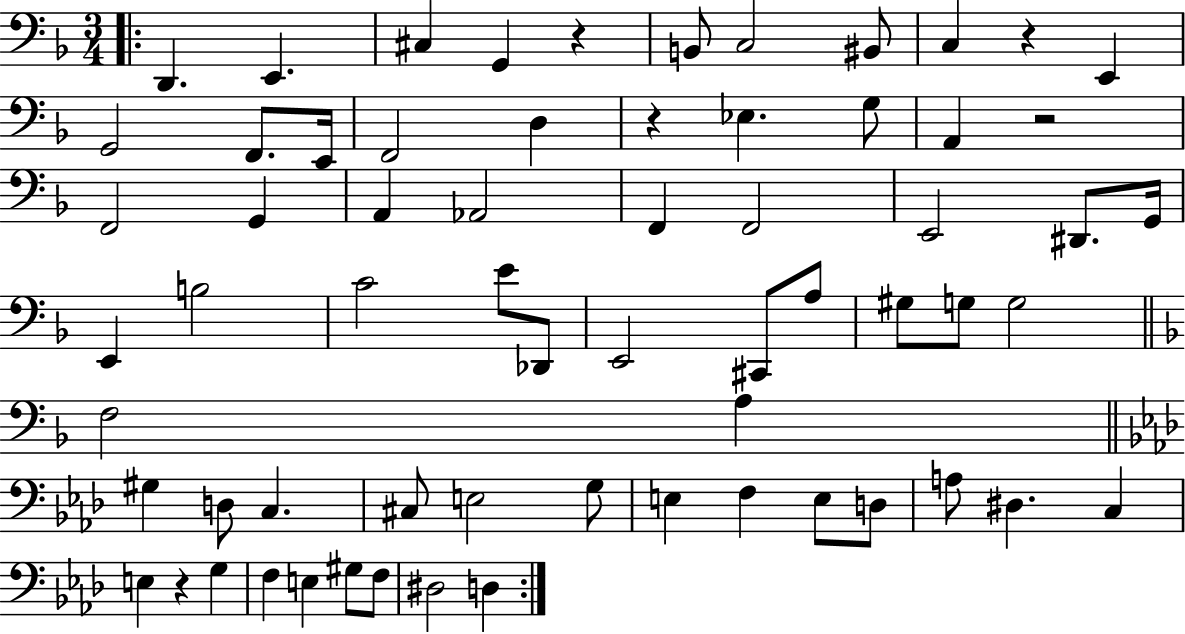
D2/q. E2/q. C#3/q G2/q R/q B2/e C3/h B#2/e C3/q R/q E2/q G2/h F2/e. E2/s F2/h D3/q R/q Eb3/q. G3/e A2/q R/h F2/h G2/q A2/q Ab2/h F2/q F2/h E2/h D#2/e. G2/s E2/q B3/h C4/h E4/e Db2/e E2/h C#2/e A3/e G#3/e G3/e G3/h F3/h A3/q G#3/q D3/e C3/q. C#3/e E3/h G3/e E3/q F3/q E3/e D3/e A3/e D#3/q. C3/q E3/q R/q G3/q F3/q E3/q G#3/e F3/e D#3/h D3/q